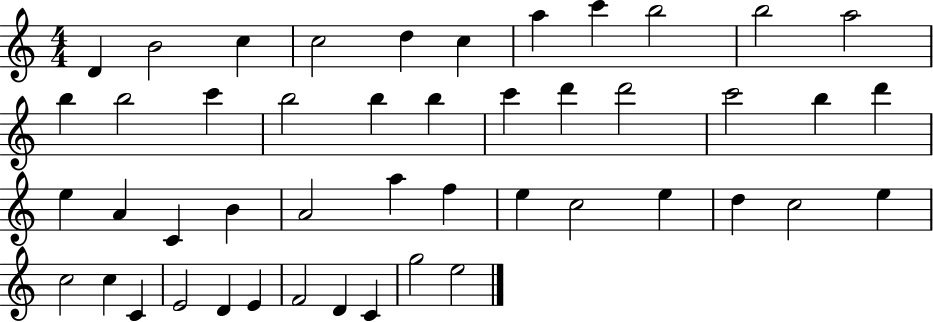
D4/q B4/h C5/q C5/h D5/q C5/q A5/q C6/q B5/h B5/h A5/h B5/q B5/h C6/q B5/h B5/q B5/q C6/q D6/q D6/h C6/h B5/q D6/q E5/q A4/q C4/q B4/q A4/h A5/q F5/q E5/q C5/h E5/q D5/q C5/h E5/q C5/h C5/q C4/q E4/h D4/q E4/q F4/h D4/q C4/q G5/h E5/h